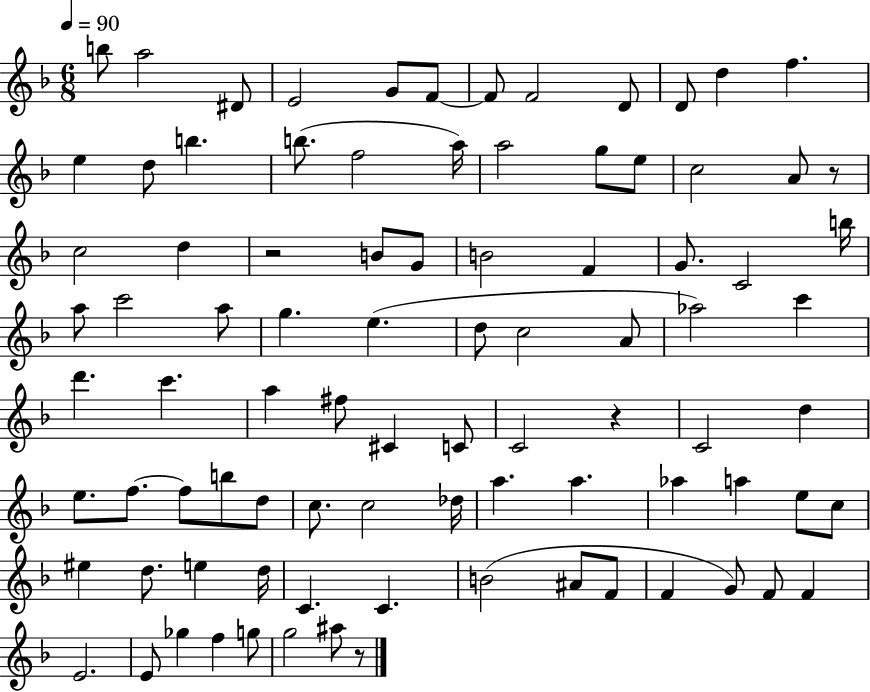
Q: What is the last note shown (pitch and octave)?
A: A#5